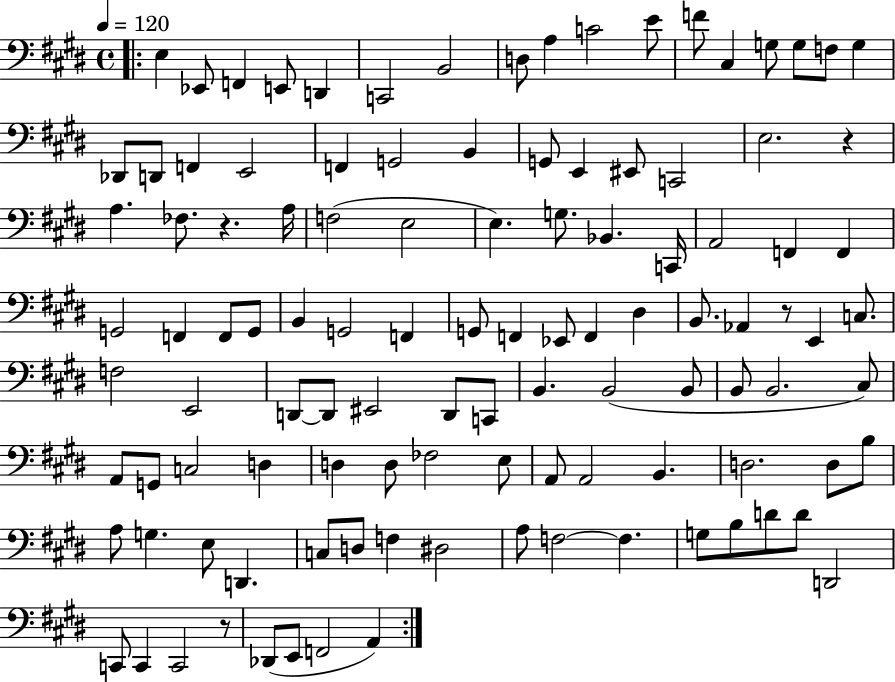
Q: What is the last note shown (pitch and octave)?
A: A2